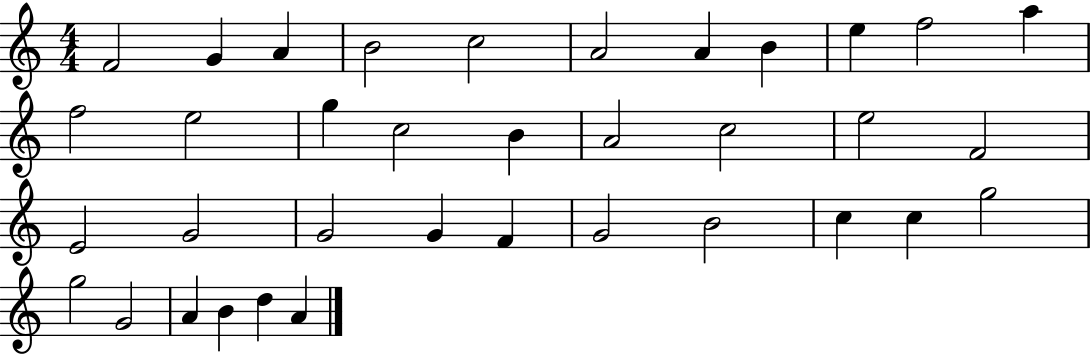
X:1
T:
M:4/4
L:1/8
K:C
F4 G2 A2 | B4 c4 | A4 A2 B2 | e2 f4 a2 |
f4 e4 | g2 c4 B2 | A4 c4 | e4 F4 |
E4 G4 | G4 G2 F2 | G4 B4 | c2 c2 g4 |
g4 G4 | A2 B2 d2 A2 |]